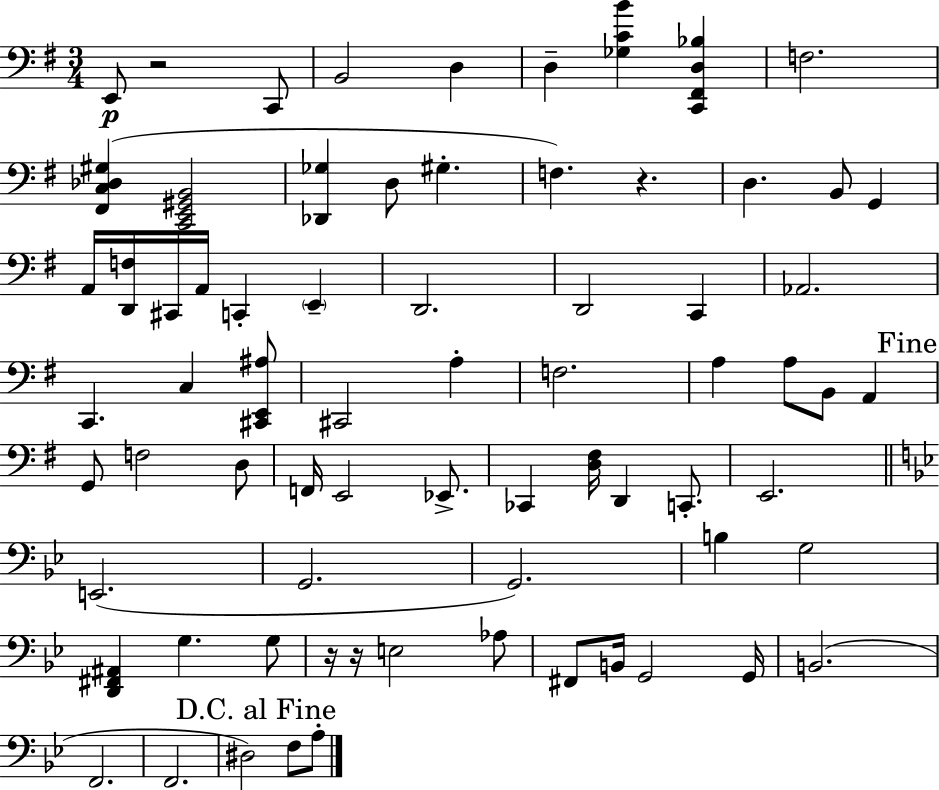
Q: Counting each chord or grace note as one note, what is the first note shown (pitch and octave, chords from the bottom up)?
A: E2